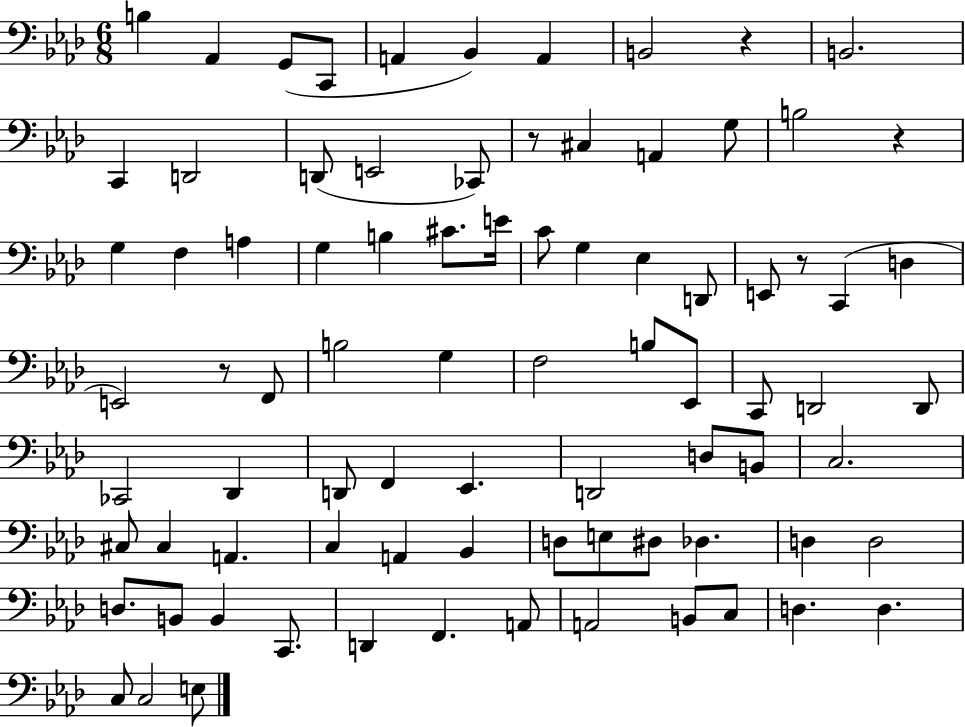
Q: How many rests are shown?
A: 5